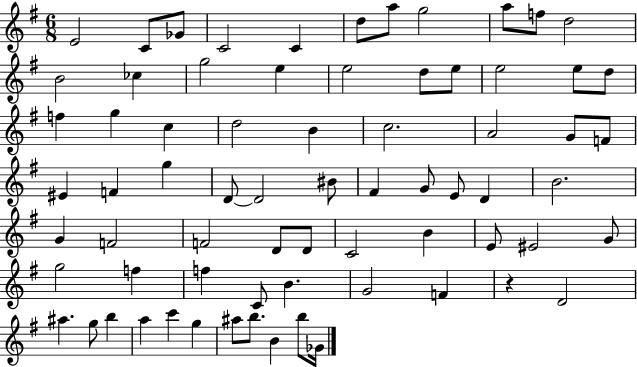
X:1
T:
M:6/8
L:1/8
K:G
E4 C _G | C4 C2 | d a g4 | a =f d4 |
B4 _c2 | g4 e2 | e4 d e | e4 e d |
=f2 g2 c2 | d4 B2 | c6 | A4 G =F |
^E2 =F2 g2 | D- D4 ^B | F2 G E D2 | B6 |
G2 =F4 | =F4 D D | C4 B2 | E ^E4 G |
g4 =f2 | =f2 C B3 | G4 =F2 | z2 D4 |
^a3 g b2 | a2 c'2 g2 | ^a b3/2 B2 b _G/2 |]